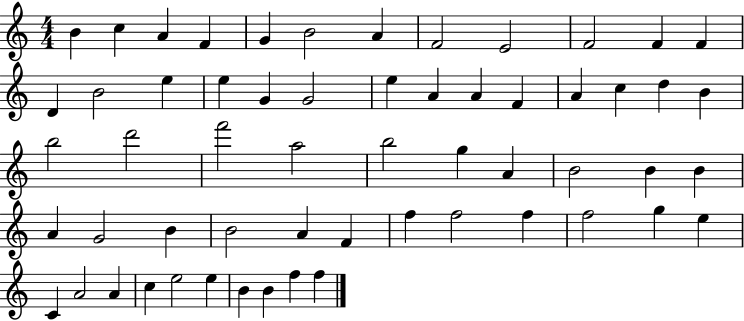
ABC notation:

X:1
T:
M:4/4
L:1/8
K:C
B2 c2 A2 F2 | G2 B4 A2 | F4 E4 | F4 F2 F2 |
D2 B4 e2 | e2 G2 G4 | e2 A2 A2 F2 | A2 c2 d2 B2 |
b4 d'4 | f'4 a4 | b4 g2 A2 | B4 B2 B2 |
A2 G4 B2 | B4 A2 F2 | f2 f4 f2 | f4 g2 e2 |
C2 A4 A2 | c2 e4 e2 | B2 B2 f2 f2 |]